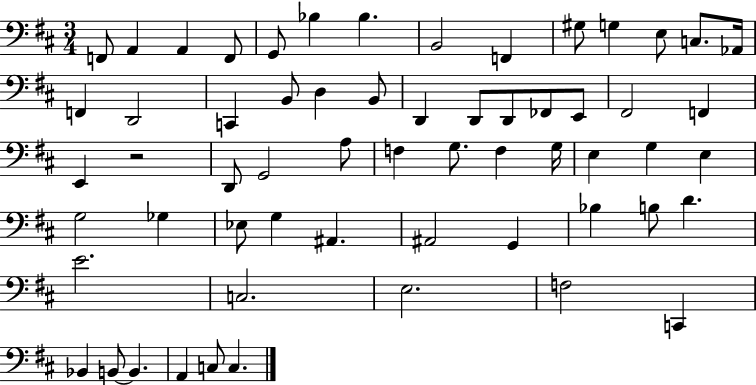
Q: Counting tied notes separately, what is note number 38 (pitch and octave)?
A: E3